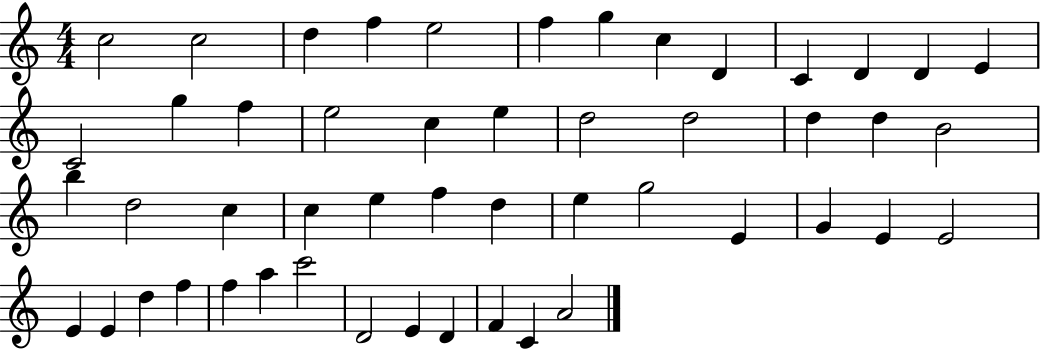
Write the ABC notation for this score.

X:1
T:
M:4/4
L:1/8
K:C
c4 c4 | d2 f2 e4 | f2 g2 c2 D2 | C2 D2 D2 E2 |
C4 g2 f2 | e4 c2 e2 | d4 d4 | d2 d2 B4 |
b2 d4 c2 | c2 e2 f2 d2 | e2 g4 E2 | G2 E2 E4 |
E2 E2 d2 f2 | f2 a2 c'4 | D4 E2 D2 | F2 C2 A4 |]